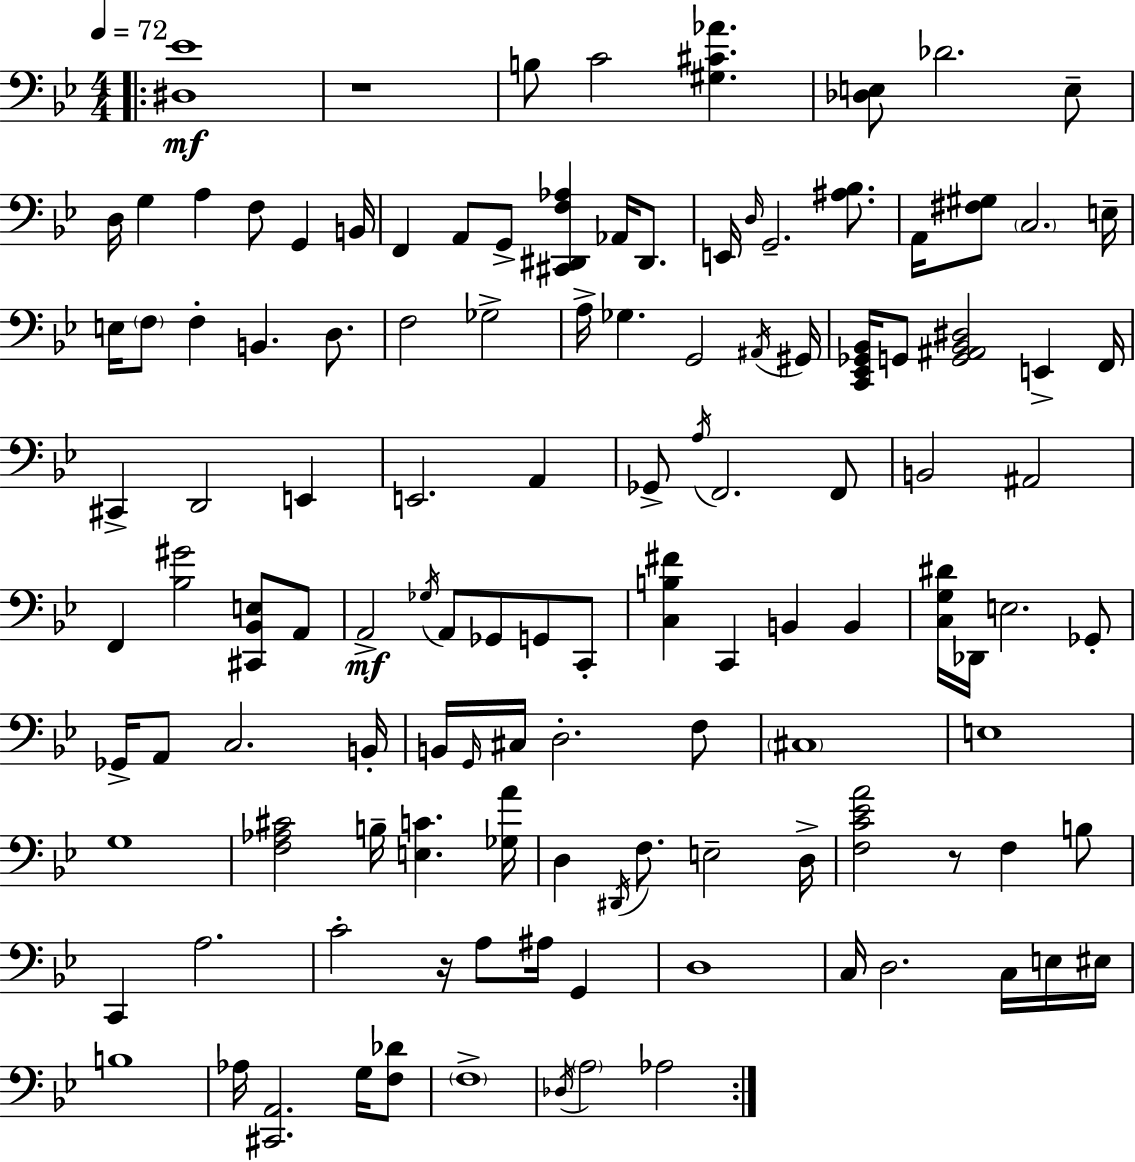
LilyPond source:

{
  \clef bass
  \numericTimeSignature
  \time 4/4
  \key g \minor
  \tempo 4 = 72
  \repeat volta 2 { \bar ".|:" <dis ees'>1\mf | r1 | b8 c'2 <gis cis' aes'>4. | <des e>8 des'2. e8-- | \break d16 g4 a4 f8 g,4 b,16 | f,4 a,8 g,8-> <cis, dis, f aes>4 aes,16 dis,8. | e,16 \grace { d16 } g,2.-- <ais bes>8. | a,16 <fis gis>8 \parenthesize c2. e16-- | \break e16 \parenthesize f8 f4-. b,4. d8. | f2 ges2-> | a16-> ges4. g,2 \acciaccatura { ais,16 } gis,16 | <c, ees, ges, bes,>16 g,8 <g, ais, bes, dis>2 e,4-> f,16 | \break cis,4-> d,2 e,4 | e,2. a,4 | ges,8-> \acciaccatura { a16 } f,2. f,8 | b,2 ais,2 | \break f,4 <bes gis'>2 <cis, bes, e>8 a,8 | a,2->\mf \acciaccatura { ges16 } a,8 ges,8 g,8 c,8-. | <c b fis'>4 c,4 b,4 b,4 | <c g dis'>16 des,16 e2. ges,8-. | \break ges,16-> a,8 c2. b,16-. | b,16 \grace { g,16 } cis16 d2.-. f8 | \parenthesize cis1 | e1 | \break g1 | <f aes cis'>2 b16-- <e c'>4. <ges a'>16 | d4 \acciaccatura { dis,16 } f8. e2-- d16-> | <f c' ees' a'>2 r8 f4 b8 | \break c,4 a2. | c'2-. r16 a8 ais16 g,4 | d1 | c16 d2. c16 e16 eis16 | \break b1 | aes16 <cis, a,>2. g16 <f des'>8 | \parenthesize f1-> | \acciaccatura { des16 } \parenthesize a2 aes2 | \break }
}